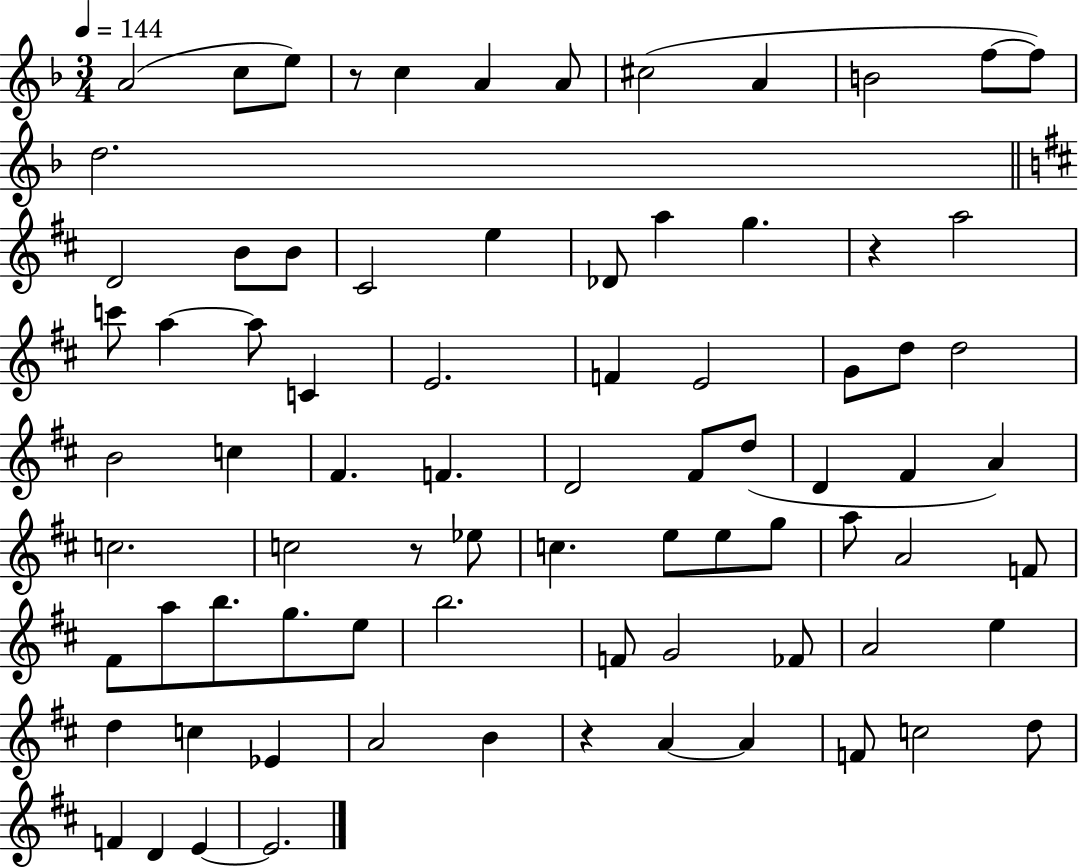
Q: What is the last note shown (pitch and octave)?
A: E4